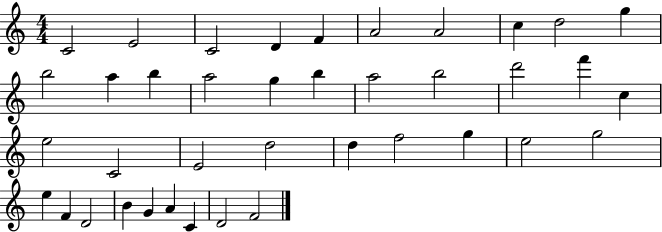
X:1
T:
M:4/4
L:1/8
K:C
C4 E4 | C4 D2 F2 | A4 A4 | c2 d4 g2 |
b4 a2 b2 | a4 g2 b2 | a4 b4 | d'4 f'2 c2 |
e4 C4 | E4 d4 | d2 f4 g2 | e4 g4 |
e2 F2 D4 | B2 G2 A2 C2 | D4 F4 |]